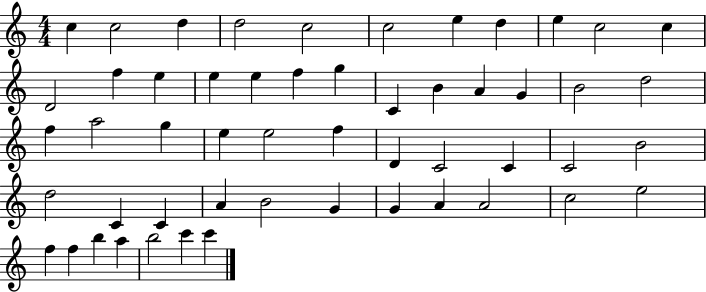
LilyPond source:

{
  \clef treble
  \numericTimeSignature
  \time 4/4
  \key c \major
  c''4 c''2 d''4 | d''2 c''2 | c''2 e''4 d''4 | e''4 c''2 c''4 | \break d'2 f''4 e''4 | e''4 e''4 f''4 g''4 | c'4 b'4 a'4 g'4 | b'2 d''2 | \break f''4 a''2 g''4 | e''4 e''2 f''4 | d'4 c'2 c'4 | c'2 b'2 | \break d''2 c'4 c'4 | a'4 b'2 g'4 | g'4 a'4 a'2 | c''2 e''2 | \break f''4 f''4 b''4 a''4 | b''2 c'''4 c'''4 | \bar "|."
}